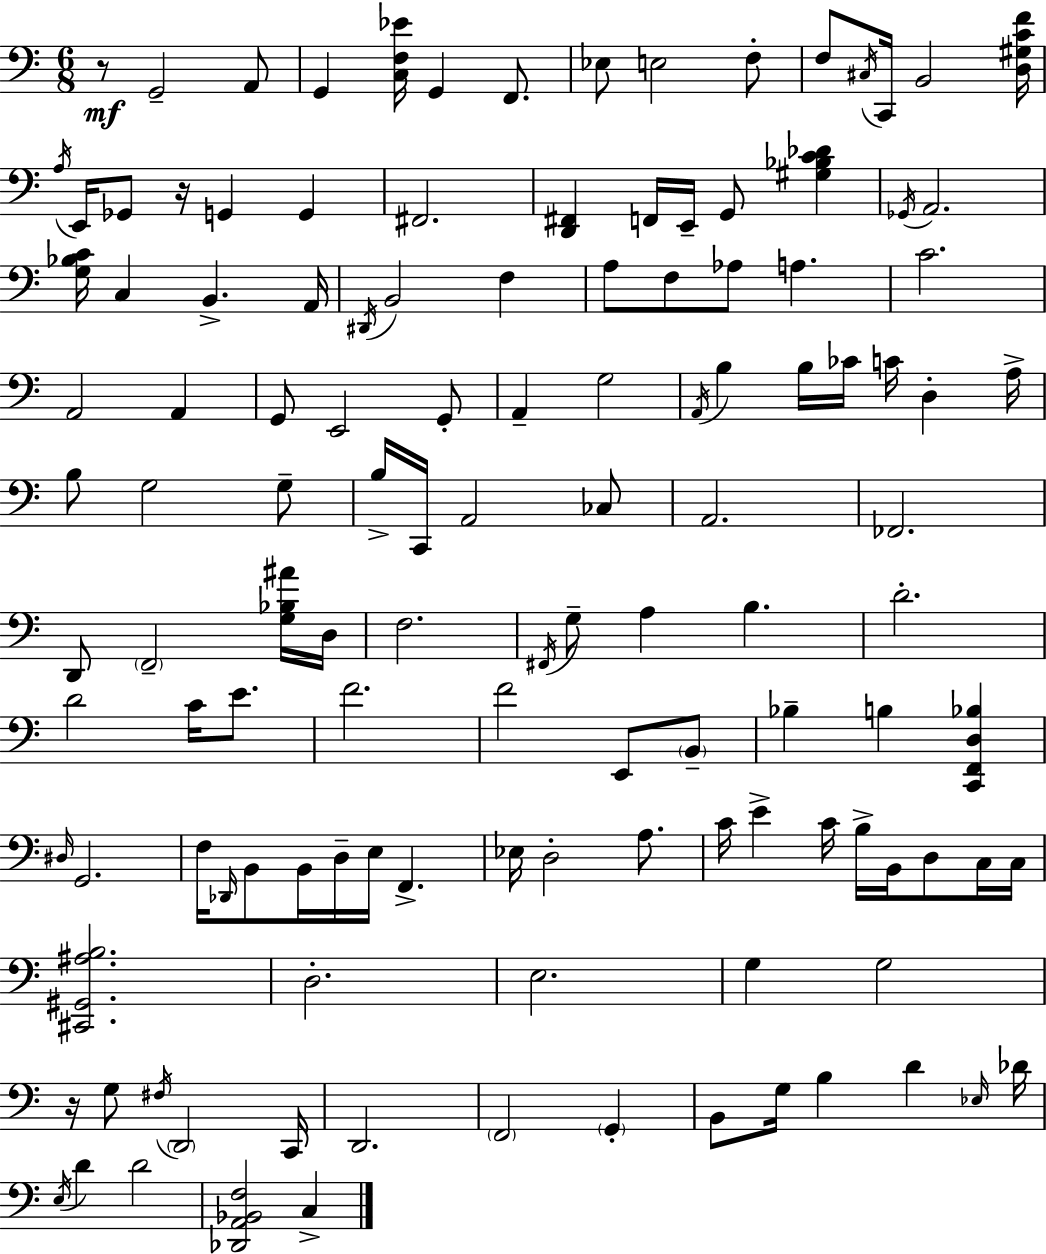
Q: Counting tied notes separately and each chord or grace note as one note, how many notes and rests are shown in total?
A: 128